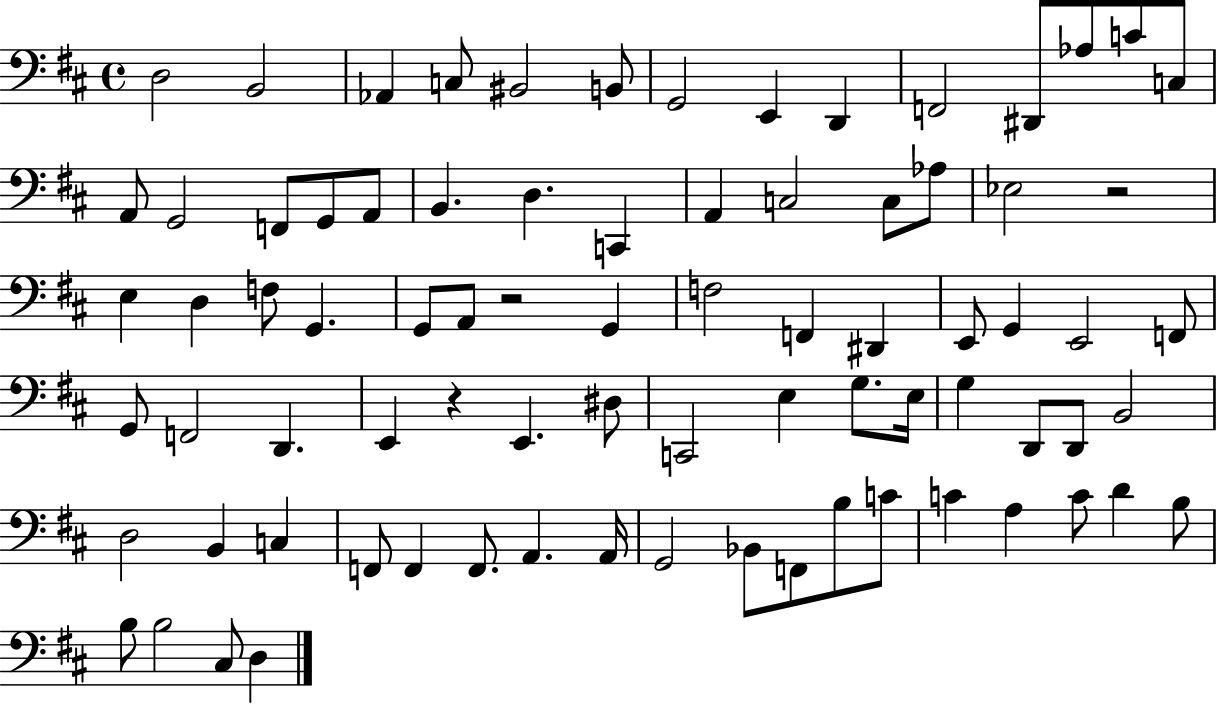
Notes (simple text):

D3/h B2/h Ab2/q C3/e B#2/h B2/e G2/h E2/q D2/q F2/h D#2/e Ab3/e C4/e C3/e A2/e G2/h F2/e G2/e A2/e B2/q. D3/q. C2/q A2/q C3/h C3/e Ab3/e Eb3/h R/h E3/q D3/q F3/e G2/q. G2/e A2/e R/h G2/q F3/h F2/q D#2/q E2/e G2/q E2/h F2/e G2/e F2/h D2/q. E2/q R/q E2/q. D#3/e C2/h E3/q G3/e. E3/s G3/q D2/e D2/e B2/h D3/h B2/q C3/q F2/e F2/q F2/e. A2/q. A2/s G2/h Bb2/e F2/e B3/e C4/e C4/q A3/q C4/e D4/q B3/e B3/e B3/h C#3/e D3/q